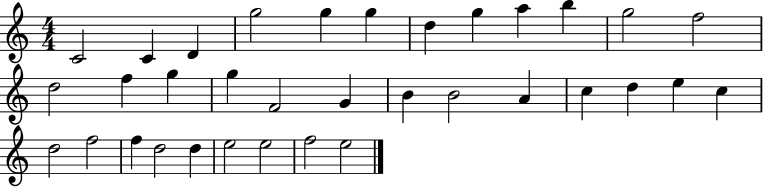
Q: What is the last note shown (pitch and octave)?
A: E5